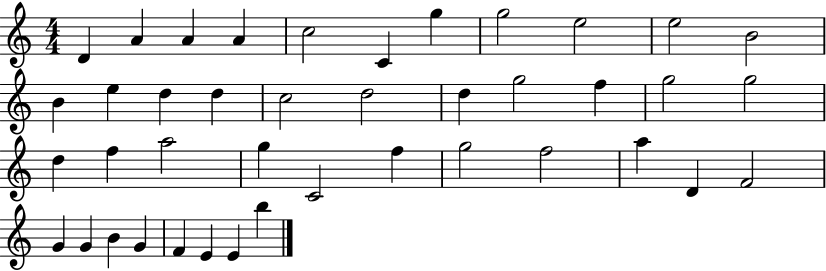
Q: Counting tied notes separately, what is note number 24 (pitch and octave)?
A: F5